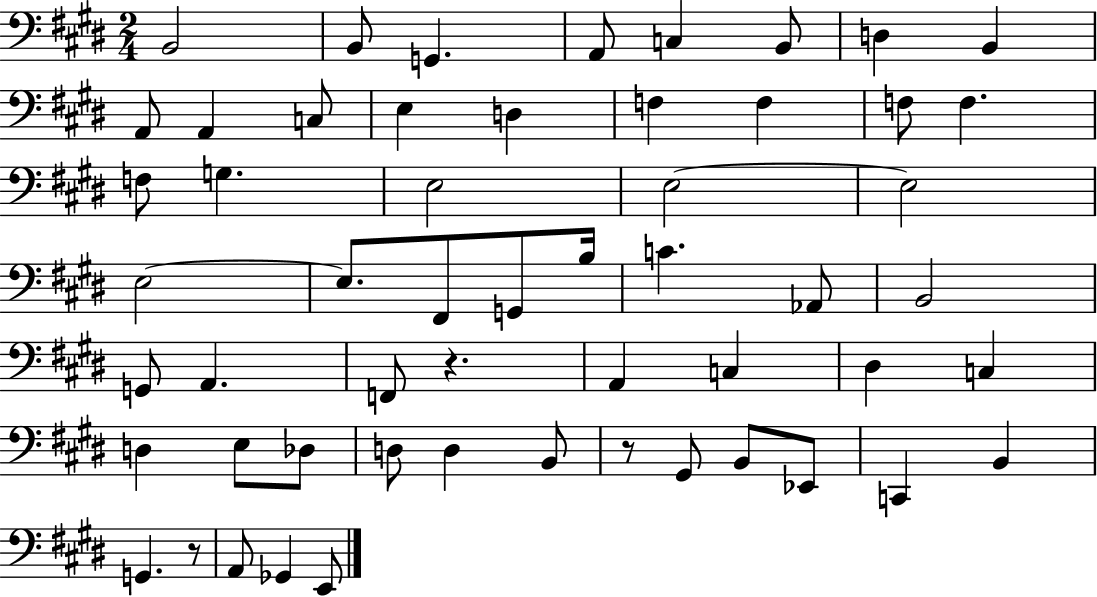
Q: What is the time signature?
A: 2/4